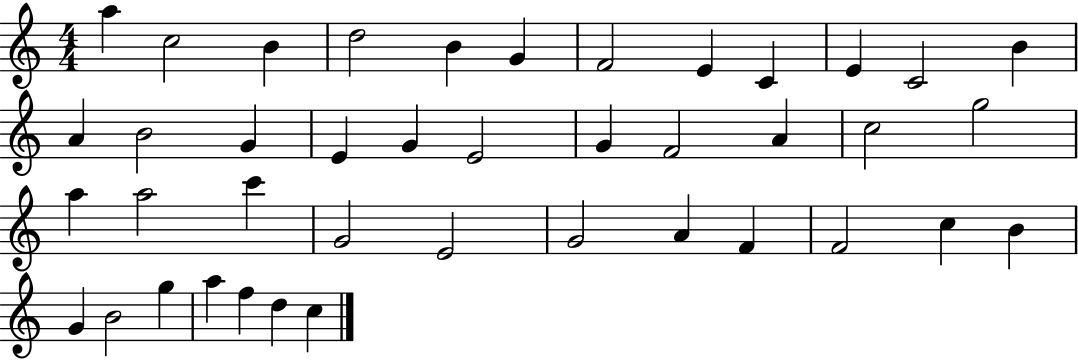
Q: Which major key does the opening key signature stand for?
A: C major